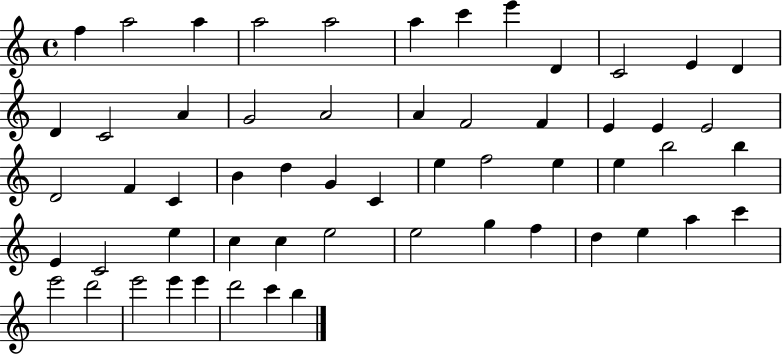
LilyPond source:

{
  \clef treble
  \time 4/4
  \defaultTimeSignature
  \key c \major
  f''4 a''2 a''4 | a''2 a''2 | a''4 c'''4 e'''4 d'4 | c'2 e'4 d'4 | \break d'4 c'2 a'4 | g'2 a'2 | a'4 f'2 f'4 | e'4 e'4 e'2 | \break d'2 f'4 c'4 | b'4 d''4 g'4 c'4 | e''4 f''2 e''4 | e''4 b''2 b''4 | \break e'4 c'2 e''4 | c''4 c''4 e''2 | e''2 g''4 f''4 | d''4 e''4 a''4 c'''4 | \break e'''2 d'''2 | e'''2 e'''4 e'''4 | d'''2 c'''4 b''4 | \bar "|."
}